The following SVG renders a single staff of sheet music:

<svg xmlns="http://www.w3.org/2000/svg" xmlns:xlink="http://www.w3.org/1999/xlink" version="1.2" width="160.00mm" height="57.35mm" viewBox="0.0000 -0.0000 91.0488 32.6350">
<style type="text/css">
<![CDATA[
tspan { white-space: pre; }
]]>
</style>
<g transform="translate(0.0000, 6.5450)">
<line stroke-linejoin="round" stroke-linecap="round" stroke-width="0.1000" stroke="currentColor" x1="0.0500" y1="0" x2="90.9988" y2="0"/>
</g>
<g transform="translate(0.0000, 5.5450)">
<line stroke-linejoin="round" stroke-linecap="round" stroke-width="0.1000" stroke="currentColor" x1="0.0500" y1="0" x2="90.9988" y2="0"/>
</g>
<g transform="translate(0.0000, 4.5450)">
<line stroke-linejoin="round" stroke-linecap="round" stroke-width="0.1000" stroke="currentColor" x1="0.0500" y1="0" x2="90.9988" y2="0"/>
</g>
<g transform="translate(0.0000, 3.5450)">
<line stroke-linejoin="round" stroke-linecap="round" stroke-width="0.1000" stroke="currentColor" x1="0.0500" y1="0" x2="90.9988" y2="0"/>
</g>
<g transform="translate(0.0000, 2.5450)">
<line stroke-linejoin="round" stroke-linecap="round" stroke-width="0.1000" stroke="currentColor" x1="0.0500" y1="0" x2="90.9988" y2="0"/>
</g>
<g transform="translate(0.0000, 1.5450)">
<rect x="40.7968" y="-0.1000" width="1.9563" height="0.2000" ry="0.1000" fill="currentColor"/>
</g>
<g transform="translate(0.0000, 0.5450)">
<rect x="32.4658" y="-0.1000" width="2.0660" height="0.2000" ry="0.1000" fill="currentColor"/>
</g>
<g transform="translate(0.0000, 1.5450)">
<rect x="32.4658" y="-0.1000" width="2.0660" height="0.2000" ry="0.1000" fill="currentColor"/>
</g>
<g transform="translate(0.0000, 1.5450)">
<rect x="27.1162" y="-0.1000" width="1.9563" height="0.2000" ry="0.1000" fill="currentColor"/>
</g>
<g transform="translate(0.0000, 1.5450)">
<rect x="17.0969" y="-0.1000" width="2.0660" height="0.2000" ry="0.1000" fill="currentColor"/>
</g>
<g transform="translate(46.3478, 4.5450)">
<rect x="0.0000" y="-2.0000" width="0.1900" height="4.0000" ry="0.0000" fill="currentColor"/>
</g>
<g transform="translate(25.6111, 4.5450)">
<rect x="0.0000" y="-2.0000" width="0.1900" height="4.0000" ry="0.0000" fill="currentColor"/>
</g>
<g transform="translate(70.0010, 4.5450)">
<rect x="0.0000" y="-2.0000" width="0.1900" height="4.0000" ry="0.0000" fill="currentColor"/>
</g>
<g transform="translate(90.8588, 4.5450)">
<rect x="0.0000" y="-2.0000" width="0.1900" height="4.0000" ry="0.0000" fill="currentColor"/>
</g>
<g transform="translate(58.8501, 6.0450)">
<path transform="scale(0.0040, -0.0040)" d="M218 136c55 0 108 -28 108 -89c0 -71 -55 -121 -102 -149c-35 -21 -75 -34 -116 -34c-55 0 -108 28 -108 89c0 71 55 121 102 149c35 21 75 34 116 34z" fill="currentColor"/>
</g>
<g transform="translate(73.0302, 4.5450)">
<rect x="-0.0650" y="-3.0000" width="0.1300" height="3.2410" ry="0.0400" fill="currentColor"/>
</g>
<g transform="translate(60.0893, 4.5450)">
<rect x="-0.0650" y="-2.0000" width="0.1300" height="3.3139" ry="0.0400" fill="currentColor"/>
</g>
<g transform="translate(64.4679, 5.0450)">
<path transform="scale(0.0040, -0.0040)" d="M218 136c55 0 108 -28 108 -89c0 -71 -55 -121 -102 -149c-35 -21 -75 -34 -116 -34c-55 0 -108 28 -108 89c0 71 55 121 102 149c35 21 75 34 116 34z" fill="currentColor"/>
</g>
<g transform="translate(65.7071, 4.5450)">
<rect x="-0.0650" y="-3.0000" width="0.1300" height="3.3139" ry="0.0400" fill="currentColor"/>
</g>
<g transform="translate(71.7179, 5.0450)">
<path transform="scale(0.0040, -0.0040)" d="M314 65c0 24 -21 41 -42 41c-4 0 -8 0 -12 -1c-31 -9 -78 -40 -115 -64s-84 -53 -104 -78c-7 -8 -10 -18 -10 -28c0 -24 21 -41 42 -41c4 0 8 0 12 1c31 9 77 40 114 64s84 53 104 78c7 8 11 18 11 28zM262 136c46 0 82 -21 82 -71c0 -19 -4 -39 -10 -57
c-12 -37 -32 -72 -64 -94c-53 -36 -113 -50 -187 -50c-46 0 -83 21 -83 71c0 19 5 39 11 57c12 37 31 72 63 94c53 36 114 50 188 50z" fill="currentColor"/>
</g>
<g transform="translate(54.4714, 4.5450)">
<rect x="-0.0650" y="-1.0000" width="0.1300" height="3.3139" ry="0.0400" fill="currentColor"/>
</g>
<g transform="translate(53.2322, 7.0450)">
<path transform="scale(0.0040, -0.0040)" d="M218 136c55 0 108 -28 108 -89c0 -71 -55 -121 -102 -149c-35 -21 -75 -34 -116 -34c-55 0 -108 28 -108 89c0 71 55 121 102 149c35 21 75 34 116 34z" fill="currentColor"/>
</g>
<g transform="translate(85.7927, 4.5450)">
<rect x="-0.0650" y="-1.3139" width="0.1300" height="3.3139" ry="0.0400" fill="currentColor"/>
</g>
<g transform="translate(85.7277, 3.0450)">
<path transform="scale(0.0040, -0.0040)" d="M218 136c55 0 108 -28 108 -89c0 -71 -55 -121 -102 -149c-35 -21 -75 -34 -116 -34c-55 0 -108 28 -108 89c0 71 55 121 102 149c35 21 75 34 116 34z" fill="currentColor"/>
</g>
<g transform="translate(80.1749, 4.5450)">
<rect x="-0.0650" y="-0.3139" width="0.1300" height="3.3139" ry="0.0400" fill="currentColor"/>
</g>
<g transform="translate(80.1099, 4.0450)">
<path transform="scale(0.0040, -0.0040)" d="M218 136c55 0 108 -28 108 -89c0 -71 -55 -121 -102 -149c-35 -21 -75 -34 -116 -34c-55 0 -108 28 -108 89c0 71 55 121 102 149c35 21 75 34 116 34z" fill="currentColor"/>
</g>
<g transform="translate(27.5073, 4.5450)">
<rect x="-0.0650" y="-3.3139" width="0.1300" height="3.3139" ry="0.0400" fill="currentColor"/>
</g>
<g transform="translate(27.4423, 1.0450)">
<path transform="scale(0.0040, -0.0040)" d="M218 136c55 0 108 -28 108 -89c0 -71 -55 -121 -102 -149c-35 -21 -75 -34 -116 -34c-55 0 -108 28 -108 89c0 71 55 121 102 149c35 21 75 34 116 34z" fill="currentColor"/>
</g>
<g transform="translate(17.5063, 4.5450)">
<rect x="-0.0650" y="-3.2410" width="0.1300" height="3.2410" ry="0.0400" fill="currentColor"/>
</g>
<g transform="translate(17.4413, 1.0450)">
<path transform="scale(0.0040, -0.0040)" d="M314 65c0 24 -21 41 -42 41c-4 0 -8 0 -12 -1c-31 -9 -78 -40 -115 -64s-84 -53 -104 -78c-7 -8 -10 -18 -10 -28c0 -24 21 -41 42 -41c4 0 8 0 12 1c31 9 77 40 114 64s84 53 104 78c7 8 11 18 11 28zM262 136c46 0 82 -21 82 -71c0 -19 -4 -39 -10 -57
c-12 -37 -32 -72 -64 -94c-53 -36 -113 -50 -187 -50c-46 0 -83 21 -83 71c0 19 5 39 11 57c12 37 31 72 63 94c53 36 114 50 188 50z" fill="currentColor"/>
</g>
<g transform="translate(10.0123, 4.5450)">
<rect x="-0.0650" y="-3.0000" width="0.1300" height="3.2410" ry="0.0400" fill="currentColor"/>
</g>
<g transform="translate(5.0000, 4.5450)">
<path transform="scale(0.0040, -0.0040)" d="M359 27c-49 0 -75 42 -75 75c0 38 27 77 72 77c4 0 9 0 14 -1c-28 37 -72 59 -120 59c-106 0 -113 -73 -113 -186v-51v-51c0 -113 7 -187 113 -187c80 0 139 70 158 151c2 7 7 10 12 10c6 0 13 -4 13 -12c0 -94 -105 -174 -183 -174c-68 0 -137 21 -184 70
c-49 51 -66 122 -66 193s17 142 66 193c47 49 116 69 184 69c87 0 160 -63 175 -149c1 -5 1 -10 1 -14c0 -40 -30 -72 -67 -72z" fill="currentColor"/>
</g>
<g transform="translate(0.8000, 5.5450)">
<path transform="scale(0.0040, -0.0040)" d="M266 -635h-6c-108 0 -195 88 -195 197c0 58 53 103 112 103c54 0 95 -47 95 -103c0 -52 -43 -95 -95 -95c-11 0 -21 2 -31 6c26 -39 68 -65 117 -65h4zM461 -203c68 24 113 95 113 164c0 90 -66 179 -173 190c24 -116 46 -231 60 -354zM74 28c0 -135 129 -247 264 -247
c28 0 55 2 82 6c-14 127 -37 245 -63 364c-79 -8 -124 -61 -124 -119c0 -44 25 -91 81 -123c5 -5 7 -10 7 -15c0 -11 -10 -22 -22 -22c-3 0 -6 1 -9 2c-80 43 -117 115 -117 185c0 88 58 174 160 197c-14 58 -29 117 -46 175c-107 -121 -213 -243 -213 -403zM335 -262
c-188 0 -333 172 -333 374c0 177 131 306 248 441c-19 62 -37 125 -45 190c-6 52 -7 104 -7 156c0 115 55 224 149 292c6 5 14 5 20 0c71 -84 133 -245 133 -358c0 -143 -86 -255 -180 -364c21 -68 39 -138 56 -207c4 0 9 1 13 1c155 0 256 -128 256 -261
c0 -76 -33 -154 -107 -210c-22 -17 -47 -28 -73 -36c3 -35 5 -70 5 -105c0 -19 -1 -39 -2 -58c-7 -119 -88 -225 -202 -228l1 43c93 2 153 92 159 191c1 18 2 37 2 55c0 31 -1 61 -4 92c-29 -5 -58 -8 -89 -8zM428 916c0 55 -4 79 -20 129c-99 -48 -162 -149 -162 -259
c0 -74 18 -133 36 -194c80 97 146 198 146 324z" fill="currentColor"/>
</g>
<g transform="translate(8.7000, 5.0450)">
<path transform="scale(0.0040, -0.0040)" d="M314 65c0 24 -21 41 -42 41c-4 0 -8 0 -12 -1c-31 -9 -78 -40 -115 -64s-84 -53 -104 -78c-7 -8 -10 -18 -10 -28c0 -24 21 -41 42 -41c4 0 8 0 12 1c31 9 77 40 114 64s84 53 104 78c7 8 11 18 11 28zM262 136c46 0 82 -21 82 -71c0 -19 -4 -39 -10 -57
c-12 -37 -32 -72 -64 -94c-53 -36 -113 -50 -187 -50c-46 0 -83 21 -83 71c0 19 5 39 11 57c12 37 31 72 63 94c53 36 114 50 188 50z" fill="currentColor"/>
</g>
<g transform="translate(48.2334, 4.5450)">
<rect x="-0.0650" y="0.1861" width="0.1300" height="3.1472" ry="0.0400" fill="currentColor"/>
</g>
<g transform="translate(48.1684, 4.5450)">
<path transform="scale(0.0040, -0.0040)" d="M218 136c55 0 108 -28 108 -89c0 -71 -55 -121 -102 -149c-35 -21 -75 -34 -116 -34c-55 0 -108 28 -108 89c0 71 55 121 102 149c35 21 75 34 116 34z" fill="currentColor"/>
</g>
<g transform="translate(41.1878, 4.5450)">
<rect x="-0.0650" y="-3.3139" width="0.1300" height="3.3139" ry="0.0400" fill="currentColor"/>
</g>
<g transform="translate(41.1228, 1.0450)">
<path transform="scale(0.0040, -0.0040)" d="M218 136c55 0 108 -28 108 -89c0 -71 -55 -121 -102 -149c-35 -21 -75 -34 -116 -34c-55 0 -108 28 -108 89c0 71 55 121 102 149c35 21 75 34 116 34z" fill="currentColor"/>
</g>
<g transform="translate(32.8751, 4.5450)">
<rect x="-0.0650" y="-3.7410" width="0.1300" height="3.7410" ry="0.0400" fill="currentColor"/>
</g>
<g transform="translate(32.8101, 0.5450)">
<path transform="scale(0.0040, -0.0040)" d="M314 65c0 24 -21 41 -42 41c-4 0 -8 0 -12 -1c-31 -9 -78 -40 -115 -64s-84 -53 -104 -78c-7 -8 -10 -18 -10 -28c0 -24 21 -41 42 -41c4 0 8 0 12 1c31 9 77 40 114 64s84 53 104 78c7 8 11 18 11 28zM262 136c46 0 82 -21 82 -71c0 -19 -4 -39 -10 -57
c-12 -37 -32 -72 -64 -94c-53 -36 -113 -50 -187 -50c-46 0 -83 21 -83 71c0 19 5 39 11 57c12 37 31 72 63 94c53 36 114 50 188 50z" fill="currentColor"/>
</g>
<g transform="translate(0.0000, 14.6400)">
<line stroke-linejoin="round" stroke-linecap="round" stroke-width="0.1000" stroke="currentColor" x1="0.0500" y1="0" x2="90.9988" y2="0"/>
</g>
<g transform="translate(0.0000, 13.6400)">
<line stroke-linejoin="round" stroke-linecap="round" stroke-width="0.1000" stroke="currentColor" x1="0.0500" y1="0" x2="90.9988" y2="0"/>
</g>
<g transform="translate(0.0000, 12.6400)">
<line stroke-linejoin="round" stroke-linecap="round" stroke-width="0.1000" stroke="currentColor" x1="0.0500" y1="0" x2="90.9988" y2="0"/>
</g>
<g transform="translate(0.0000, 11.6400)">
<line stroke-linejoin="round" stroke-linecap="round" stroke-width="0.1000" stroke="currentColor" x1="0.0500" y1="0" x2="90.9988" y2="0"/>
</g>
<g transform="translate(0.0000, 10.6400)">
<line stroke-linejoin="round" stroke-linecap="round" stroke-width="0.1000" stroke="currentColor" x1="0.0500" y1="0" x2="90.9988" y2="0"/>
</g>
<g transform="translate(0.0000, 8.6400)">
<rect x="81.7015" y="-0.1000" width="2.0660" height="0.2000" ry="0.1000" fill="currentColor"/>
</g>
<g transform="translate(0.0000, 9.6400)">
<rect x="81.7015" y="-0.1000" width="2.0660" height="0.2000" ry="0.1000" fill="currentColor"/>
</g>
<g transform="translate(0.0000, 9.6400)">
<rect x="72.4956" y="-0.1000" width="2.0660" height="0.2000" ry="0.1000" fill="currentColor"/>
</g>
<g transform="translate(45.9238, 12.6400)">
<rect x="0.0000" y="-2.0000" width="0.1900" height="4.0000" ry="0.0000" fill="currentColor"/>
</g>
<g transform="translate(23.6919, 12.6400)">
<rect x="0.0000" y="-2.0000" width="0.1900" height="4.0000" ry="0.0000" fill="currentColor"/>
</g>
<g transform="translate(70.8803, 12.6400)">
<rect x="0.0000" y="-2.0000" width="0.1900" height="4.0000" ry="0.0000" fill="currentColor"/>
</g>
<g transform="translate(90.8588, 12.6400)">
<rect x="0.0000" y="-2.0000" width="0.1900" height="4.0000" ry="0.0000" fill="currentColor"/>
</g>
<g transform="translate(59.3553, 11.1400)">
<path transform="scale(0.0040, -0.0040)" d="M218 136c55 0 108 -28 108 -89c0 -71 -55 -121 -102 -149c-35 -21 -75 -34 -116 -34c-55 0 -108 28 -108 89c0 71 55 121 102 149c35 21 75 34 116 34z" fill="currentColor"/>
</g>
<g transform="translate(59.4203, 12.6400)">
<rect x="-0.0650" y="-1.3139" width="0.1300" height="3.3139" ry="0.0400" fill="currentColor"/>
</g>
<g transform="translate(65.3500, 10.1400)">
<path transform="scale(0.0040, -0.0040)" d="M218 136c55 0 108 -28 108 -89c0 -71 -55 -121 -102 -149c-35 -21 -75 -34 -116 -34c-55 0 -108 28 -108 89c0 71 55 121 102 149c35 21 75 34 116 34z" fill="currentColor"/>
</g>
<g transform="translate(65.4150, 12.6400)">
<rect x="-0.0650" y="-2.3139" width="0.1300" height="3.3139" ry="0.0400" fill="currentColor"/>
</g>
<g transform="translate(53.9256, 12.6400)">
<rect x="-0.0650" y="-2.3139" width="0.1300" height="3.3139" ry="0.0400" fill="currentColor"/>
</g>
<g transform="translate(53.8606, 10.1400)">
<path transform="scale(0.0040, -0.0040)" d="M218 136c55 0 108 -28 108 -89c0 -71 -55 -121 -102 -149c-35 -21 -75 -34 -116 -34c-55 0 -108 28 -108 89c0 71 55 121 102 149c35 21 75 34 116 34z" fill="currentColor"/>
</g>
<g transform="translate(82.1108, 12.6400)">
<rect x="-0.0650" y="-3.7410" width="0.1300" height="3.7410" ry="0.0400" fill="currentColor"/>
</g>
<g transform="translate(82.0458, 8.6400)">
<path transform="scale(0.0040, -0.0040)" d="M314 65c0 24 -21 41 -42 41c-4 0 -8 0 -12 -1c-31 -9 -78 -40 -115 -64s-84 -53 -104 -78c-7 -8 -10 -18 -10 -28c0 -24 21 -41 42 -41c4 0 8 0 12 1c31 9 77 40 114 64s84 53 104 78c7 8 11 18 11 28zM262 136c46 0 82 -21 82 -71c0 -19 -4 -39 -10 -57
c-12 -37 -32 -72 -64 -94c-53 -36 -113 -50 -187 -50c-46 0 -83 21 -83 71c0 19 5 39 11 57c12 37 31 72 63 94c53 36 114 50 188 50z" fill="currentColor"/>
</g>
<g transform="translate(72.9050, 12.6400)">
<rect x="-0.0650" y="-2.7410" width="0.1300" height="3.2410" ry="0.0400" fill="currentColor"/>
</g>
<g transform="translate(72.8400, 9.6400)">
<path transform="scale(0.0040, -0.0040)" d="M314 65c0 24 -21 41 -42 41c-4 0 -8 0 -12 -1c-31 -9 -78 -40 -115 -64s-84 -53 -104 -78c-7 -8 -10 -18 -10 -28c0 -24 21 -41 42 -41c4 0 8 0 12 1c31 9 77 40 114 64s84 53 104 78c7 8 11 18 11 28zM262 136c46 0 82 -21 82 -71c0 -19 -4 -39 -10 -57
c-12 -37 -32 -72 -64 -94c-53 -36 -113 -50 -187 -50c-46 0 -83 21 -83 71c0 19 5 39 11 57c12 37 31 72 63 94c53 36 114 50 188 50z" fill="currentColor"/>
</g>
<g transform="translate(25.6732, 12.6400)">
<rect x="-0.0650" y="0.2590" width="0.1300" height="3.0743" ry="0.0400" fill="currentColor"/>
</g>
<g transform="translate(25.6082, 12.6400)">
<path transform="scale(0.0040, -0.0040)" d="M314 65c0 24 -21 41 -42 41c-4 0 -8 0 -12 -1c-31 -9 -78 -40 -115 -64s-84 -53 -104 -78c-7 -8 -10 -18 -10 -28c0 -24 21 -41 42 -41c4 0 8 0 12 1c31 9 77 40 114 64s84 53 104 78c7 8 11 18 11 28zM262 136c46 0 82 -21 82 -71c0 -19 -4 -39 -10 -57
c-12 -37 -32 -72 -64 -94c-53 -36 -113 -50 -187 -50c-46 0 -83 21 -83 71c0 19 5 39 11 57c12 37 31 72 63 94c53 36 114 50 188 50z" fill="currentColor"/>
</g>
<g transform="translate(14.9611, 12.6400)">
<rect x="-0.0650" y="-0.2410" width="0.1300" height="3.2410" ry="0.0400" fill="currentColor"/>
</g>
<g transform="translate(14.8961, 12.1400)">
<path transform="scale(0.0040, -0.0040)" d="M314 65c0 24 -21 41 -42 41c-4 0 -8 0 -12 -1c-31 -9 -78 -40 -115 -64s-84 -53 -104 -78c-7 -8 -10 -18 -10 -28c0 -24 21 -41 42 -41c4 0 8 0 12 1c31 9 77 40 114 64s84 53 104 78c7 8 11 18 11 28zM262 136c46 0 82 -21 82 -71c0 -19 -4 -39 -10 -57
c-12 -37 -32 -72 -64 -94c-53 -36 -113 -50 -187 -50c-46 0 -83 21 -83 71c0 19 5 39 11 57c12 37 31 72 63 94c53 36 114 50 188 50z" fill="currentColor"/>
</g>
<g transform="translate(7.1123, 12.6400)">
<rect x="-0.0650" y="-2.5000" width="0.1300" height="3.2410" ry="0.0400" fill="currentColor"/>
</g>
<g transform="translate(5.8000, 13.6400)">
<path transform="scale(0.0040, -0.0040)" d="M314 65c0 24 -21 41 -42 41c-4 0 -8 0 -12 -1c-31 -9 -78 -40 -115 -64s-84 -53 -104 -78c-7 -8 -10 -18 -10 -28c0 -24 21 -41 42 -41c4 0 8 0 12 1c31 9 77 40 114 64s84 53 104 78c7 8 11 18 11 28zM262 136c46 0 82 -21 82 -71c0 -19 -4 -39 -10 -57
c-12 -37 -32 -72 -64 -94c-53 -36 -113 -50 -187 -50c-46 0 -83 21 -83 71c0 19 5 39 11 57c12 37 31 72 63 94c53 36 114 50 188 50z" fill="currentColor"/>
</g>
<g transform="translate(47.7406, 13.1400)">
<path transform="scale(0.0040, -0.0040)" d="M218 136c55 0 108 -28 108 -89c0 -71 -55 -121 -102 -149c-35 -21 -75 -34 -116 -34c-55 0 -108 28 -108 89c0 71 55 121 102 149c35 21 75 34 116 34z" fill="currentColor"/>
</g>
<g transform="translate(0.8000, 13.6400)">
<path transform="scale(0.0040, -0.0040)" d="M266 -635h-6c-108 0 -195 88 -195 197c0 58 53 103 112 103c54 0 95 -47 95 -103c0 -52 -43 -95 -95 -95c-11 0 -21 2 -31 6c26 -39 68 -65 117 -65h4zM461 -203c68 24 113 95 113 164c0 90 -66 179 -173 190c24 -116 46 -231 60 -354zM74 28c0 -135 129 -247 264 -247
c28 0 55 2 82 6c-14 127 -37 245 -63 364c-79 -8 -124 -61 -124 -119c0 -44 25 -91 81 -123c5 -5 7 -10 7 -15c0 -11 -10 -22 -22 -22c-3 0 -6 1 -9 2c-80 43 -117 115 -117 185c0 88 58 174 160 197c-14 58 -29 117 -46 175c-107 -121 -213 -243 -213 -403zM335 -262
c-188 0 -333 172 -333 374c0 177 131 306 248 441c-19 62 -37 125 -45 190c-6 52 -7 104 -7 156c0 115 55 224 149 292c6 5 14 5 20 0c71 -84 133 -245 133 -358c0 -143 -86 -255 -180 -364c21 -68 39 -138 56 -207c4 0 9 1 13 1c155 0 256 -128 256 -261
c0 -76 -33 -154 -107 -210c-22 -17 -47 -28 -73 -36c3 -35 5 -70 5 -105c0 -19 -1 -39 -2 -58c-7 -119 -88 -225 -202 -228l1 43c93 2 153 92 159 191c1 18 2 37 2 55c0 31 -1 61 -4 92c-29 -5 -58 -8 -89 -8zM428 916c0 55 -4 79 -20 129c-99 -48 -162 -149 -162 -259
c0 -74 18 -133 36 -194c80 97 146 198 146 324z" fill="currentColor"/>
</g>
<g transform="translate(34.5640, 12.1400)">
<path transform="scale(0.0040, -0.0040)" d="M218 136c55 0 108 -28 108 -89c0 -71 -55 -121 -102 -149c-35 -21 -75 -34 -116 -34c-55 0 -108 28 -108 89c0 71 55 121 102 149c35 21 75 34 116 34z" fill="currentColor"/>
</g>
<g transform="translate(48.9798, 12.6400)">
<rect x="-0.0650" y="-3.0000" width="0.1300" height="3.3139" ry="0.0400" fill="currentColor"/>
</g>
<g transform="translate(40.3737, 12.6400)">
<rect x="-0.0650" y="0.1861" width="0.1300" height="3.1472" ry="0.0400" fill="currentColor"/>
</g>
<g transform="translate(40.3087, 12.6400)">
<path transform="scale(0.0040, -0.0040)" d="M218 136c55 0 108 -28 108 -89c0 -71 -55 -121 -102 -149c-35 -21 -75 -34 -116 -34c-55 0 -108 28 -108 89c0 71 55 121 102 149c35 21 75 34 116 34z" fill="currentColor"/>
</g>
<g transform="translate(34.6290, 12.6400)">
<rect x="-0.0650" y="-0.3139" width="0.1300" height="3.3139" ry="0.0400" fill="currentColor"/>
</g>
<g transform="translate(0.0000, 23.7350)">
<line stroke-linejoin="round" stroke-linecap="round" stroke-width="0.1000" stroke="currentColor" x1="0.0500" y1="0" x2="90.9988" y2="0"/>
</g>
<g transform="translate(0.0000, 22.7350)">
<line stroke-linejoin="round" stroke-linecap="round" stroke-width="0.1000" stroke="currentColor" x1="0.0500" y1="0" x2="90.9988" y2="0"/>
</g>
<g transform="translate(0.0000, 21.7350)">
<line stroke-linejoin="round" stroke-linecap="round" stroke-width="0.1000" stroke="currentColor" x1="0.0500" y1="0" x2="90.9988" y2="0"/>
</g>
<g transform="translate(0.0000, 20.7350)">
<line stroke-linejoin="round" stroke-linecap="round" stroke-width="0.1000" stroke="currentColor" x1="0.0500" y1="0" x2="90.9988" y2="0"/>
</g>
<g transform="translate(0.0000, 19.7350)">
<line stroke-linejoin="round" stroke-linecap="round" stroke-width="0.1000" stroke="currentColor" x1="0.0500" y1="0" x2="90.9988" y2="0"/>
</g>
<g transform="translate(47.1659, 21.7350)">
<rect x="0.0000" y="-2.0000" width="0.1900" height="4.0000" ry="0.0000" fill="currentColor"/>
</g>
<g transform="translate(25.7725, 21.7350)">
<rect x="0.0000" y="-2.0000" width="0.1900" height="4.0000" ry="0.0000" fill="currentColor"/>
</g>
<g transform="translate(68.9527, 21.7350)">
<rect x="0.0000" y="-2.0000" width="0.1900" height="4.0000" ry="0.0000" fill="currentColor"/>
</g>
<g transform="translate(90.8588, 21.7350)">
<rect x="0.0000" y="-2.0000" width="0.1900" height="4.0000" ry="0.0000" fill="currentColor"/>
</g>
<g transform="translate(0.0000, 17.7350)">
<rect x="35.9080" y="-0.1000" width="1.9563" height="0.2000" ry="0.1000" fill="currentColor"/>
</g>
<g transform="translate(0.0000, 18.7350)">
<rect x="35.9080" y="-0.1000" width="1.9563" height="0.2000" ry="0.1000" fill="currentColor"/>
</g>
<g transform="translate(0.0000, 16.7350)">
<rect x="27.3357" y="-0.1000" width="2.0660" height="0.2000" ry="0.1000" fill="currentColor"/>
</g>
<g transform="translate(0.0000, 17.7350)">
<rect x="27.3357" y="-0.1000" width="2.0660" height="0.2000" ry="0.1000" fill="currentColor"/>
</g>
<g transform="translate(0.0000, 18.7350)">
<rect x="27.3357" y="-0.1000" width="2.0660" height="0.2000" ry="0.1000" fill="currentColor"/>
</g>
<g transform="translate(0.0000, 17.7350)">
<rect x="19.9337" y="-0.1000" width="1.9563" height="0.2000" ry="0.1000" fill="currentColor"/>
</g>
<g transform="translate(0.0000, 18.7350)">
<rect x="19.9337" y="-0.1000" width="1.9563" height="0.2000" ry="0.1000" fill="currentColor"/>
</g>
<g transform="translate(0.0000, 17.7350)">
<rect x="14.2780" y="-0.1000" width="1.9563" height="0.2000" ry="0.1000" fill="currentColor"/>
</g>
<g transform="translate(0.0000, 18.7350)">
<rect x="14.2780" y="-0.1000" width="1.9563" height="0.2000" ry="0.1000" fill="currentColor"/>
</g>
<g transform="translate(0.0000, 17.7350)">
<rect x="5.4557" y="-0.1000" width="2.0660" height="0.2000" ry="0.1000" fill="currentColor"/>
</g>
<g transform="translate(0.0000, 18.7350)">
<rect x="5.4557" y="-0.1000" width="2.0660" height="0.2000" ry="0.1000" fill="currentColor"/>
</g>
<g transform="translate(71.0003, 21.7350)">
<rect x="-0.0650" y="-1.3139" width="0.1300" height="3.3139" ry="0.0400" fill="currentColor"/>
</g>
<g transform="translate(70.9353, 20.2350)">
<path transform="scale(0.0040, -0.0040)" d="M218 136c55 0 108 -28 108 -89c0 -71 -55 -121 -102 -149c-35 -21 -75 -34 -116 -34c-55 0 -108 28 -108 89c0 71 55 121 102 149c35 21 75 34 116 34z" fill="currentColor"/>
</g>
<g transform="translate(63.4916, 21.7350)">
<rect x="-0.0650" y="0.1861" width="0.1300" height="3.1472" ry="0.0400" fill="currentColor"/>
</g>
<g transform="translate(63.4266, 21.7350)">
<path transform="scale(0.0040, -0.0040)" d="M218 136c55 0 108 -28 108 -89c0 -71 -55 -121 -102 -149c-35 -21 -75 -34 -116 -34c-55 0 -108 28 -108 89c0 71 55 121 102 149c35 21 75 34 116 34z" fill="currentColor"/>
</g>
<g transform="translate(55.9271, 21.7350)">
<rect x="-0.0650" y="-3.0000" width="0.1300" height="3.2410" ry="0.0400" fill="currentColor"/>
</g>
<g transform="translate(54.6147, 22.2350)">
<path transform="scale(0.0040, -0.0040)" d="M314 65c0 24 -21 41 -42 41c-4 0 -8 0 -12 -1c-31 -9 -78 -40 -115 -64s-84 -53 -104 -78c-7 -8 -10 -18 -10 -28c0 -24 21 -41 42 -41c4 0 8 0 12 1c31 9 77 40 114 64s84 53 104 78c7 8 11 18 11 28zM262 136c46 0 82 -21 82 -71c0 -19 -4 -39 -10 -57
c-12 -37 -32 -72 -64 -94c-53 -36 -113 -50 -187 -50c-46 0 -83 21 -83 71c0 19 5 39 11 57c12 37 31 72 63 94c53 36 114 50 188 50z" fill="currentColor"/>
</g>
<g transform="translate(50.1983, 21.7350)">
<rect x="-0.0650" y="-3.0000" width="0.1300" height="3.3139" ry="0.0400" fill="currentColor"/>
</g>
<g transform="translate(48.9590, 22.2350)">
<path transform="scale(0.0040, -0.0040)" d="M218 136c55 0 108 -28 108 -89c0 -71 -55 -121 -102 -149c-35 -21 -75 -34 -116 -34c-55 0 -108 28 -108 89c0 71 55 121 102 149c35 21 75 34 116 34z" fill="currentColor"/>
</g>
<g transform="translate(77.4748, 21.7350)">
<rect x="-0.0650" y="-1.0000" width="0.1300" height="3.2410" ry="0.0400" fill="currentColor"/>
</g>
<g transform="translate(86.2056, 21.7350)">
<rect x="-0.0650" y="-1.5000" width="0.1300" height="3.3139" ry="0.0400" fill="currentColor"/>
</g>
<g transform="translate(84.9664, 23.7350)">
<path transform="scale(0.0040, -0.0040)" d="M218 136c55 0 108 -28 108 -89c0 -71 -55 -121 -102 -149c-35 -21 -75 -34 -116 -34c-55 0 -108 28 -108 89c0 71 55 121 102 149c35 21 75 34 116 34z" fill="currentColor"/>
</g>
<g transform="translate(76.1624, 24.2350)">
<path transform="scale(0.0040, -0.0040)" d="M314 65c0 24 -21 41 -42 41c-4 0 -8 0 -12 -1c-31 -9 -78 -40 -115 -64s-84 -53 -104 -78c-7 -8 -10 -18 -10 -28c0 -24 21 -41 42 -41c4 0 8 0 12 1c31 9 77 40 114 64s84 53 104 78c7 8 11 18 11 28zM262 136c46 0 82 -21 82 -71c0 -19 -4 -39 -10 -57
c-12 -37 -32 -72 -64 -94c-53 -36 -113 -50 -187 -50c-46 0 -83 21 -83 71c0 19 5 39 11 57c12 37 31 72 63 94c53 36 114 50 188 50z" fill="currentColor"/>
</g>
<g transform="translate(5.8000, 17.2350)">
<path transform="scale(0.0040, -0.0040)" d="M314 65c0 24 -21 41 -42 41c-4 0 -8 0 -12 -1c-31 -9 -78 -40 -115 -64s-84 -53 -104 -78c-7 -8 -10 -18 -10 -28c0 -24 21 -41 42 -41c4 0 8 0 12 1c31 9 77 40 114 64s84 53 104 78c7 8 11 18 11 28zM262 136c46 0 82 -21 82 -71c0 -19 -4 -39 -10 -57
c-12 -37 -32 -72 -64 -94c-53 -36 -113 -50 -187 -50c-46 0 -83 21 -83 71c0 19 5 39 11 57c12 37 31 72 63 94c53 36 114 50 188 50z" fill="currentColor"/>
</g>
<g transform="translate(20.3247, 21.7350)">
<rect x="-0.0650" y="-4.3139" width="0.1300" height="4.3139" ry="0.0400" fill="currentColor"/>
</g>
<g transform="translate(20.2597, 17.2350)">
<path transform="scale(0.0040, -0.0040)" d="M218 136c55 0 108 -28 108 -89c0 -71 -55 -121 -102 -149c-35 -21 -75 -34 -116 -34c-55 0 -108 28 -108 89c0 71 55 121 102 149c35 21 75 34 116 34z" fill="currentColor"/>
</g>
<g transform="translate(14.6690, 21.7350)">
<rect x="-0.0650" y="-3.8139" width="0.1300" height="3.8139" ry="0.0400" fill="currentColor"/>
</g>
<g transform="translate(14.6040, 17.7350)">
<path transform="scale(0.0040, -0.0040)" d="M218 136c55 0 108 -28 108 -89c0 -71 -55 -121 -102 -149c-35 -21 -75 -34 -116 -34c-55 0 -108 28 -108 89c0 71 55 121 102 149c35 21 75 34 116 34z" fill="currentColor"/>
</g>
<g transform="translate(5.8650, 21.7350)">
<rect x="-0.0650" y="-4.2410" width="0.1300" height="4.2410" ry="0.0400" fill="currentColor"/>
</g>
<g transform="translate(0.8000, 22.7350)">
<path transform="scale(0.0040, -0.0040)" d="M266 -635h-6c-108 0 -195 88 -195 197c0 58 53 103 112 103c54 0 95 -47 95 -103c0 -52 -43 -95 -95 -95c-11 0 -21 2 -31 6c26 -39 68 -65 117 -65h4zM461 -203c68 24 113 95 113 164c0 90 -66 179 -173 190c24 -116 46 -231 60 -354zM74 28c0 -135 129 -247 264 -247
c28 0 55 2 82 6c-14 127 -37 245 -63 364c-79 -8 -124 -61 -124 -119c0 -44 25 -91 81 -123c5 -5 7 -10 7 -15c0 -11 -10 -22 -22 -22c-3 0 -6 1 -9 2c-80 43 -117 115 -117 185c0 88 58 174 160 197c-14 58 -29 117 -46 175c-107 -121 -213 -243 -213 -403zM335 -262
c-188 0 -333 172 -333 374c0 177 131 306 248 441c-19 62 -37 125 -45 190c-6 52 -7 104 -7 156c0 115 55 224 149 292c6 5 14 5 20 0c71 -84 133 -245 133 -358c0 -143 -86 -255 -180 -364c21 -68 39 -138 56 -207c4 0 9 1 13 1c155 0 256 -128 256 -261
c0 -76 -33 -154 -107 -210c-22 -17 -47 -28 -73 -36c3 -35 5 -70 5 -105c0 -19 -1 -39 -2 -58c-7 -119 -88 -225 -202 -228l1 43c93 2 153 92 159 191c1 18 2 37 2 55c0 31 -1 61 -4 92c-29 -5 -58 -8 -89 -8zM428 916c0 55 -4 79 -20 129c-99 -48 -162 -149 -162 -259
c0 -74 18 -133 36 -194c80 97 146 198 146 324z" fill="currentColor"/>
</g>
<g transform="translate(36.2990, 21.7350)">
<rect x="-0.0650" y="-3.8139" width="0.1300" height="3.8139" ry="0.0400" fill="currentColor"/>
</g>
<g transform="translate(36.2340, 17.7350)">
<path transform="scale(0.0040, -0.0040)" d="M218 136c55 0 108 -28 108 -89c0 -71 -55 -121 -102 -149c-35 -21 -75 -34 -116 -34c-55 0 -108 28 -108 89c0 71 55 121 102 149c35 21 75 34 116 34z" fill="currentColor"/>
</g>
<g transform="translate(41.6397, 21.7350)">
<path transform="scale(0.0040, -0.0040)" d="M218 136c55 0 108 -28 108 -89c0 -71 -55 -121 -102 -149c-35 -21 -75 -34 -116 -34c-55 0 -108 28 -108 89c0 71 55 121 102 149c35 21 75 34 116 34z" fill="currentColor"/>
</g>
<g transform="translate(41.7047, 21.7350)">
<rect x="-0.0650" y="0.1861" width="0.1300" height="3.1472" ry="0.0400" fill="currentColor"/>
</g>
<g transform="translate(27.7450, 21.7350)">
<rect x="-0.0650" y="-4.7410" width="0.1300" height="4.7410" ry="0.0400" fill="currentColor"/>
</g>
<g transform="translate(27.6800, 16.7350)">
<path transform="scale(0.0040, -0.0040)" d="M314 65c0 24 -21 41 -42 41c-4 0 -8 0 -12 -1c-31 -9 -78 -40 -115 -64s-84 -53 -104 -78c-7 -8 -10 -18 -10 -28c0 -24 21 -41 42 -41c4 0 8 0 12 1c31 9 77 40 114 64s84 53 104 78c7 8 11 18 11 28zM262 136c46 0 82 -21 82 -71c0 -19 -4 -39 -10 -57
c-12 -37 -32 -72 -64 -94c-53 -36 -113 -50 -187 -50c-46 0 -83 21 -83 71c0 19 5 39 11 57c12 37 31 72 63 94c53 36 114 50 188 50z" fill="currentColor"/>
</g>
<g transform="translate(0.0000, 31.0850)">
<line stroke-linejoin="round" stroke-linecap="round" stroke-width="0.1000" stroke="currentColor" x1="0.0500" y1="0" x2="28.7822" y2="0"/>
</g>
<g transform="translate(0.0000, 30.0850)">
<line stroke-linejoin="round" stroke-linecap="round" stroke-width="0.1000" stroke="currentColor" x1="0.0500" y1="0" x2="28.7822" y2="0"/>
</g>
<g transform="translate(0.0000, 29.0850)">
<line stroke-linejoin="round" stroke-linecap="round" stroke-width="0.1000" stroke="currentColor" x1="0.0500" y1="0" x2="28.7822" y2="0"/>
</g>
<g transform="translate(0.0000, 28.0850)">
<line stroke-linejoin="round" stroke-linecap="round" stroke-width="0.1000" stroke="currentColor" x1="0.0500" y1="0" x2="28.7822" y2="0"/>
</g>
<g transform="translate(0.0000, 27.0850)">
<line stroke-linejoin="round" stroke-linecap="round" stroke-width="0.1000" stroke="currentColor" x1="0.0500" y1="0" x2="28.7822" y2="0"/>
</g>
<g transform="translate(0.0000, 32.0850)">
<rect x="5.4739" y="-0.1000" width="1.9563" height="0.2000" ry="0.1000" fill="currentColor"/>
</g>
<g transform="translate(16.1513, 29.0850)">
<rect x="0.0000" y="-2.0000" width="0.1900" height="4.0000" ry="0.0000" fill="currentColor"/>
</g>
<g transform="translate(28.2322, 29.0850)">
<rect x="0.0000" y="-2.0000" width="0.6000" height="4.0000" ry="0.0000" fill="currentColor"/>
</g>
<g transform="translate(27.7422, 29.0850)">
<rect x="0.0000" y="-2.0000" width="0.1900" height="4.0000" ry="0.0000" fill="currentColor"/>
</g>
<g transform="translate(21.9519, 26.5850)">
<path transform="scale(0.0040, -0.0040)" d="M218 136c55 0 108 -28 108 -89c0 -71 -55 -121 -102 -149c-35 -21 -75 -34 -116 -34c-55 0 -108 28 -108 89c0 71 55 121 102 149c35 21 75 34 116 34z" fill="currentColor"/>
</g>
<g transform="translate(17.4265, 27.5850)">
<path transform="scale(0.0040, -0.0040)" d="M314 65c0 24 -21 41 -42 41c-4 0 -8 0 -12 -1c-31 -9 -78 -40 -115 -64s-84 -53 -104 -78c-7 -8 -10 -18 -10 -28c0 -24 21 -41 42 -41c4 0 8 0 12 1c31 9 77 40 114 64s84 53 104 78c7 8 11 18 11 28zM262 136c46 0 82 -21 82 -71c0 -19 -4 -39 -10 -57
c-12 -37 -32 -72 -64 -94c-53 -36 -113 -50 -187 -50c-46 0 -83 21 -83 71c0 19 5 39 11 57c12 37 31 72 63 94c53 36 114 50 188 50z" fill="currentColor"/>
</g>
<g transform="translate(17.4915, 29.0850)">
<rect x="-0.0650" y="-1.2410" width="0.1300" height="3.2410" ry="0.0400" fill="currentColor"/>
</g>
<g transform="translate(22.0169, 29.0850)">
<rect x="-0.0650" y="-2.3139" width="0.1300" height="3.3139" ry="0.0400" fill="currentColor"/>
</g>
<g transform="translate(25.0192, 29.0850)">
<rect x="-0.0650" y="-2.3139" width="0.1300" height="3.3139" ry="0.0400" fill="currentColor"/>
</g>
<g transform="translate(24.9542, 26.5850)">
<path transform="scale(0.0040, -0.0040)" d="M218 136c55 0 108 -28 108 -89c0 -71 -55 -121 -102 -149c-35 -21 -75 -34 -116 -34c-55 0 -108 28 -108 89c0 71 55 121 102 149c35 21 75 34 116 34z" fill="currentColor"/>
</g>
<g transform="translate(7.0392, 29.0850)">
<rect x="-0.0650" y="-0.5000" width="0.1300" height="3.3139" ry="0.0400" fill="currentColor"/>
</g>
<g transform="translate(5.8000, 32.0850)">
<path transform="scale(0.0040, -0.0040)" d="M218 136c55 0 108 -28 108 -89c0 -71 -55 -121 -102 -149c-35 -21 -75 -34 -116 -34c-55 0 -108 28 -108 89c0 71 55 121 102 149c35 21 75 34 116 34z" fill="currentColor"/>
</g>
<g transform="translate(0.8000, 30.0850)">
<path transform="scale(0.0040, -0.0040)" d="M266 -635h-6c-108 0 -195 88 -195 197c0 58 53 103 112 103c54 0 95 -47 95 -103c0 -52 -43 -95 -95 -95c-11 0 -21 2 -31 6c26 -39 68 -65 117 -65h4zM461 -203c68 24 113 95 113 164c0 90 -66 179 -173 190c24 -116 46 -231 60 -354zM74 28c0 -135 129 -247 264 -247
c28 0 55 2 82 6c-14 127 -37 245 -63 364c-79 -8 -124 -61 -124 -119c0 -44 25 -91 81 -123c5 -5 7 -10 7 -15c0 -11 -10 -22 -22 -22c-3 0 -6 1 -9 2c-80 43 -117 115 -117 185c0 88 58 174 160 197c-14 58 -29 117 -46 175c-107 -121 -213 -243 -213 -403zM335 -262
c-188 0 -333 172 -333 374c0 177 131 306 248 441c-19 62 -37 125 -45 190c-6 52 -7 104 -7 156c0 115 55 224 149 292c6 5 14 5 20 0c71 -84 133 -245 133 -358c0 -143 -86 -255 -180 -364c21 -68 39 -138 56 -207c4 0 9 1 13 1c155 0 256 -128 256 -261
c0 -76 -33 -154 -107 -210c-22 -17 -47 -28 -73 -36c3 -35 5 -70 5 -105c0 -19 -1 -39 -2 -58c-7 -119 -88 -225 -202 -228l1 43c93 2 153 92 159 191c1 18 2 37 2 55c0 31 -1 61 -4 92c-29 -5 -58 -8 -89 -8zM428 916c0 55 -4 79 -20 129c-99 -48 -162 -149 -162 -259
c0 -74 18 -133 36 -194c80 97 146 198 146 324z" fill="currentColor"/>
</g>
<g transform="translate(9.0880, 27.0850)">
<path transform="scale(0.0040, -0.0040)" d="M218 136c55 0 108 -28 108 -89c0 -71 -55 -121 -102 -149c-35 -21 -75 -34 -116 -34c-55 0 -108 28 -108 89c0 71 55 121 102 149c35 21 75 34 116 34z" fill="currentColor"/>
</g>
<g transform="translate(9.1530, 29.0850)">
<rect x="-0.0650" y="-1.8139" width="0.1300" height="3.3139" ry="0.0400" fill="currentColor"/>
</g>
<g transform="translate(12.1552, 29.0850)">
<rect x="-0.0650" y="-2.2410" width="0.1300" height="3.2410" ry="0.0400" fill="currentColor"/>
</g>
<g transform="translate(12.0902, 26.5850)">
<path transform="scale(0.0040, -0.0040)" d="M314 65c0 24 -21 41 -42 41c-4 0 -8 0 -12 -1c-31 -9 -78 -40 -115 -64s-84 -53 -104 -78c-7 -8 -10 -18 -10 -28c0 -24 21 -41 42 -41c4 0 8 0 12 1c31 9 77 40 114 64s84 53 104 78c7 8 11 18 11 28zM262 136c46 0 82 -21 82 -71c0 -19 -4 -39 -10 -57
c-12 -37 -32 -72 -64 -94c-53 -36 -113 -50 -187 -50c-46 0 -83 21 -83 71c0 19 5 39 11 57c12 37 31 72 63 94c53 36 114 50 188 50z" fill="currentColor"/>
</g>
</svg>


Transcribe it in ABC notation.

X:1
T:
M:C
L:1/8
K:C
A4 b4 | b2 c'4 b2 | B2 D2 F2 A2 | A4 c2 e2 |
G4 c4 | B4 c2 B2 | A2 g2 e2 g2 | a4 c'4 |
d'4 c'2 d'2 | e'4 c'2 B2 | A2 A4 B2 | e2 D4 E2 |
C2 f2 g4 | e4 g2 g2 |]